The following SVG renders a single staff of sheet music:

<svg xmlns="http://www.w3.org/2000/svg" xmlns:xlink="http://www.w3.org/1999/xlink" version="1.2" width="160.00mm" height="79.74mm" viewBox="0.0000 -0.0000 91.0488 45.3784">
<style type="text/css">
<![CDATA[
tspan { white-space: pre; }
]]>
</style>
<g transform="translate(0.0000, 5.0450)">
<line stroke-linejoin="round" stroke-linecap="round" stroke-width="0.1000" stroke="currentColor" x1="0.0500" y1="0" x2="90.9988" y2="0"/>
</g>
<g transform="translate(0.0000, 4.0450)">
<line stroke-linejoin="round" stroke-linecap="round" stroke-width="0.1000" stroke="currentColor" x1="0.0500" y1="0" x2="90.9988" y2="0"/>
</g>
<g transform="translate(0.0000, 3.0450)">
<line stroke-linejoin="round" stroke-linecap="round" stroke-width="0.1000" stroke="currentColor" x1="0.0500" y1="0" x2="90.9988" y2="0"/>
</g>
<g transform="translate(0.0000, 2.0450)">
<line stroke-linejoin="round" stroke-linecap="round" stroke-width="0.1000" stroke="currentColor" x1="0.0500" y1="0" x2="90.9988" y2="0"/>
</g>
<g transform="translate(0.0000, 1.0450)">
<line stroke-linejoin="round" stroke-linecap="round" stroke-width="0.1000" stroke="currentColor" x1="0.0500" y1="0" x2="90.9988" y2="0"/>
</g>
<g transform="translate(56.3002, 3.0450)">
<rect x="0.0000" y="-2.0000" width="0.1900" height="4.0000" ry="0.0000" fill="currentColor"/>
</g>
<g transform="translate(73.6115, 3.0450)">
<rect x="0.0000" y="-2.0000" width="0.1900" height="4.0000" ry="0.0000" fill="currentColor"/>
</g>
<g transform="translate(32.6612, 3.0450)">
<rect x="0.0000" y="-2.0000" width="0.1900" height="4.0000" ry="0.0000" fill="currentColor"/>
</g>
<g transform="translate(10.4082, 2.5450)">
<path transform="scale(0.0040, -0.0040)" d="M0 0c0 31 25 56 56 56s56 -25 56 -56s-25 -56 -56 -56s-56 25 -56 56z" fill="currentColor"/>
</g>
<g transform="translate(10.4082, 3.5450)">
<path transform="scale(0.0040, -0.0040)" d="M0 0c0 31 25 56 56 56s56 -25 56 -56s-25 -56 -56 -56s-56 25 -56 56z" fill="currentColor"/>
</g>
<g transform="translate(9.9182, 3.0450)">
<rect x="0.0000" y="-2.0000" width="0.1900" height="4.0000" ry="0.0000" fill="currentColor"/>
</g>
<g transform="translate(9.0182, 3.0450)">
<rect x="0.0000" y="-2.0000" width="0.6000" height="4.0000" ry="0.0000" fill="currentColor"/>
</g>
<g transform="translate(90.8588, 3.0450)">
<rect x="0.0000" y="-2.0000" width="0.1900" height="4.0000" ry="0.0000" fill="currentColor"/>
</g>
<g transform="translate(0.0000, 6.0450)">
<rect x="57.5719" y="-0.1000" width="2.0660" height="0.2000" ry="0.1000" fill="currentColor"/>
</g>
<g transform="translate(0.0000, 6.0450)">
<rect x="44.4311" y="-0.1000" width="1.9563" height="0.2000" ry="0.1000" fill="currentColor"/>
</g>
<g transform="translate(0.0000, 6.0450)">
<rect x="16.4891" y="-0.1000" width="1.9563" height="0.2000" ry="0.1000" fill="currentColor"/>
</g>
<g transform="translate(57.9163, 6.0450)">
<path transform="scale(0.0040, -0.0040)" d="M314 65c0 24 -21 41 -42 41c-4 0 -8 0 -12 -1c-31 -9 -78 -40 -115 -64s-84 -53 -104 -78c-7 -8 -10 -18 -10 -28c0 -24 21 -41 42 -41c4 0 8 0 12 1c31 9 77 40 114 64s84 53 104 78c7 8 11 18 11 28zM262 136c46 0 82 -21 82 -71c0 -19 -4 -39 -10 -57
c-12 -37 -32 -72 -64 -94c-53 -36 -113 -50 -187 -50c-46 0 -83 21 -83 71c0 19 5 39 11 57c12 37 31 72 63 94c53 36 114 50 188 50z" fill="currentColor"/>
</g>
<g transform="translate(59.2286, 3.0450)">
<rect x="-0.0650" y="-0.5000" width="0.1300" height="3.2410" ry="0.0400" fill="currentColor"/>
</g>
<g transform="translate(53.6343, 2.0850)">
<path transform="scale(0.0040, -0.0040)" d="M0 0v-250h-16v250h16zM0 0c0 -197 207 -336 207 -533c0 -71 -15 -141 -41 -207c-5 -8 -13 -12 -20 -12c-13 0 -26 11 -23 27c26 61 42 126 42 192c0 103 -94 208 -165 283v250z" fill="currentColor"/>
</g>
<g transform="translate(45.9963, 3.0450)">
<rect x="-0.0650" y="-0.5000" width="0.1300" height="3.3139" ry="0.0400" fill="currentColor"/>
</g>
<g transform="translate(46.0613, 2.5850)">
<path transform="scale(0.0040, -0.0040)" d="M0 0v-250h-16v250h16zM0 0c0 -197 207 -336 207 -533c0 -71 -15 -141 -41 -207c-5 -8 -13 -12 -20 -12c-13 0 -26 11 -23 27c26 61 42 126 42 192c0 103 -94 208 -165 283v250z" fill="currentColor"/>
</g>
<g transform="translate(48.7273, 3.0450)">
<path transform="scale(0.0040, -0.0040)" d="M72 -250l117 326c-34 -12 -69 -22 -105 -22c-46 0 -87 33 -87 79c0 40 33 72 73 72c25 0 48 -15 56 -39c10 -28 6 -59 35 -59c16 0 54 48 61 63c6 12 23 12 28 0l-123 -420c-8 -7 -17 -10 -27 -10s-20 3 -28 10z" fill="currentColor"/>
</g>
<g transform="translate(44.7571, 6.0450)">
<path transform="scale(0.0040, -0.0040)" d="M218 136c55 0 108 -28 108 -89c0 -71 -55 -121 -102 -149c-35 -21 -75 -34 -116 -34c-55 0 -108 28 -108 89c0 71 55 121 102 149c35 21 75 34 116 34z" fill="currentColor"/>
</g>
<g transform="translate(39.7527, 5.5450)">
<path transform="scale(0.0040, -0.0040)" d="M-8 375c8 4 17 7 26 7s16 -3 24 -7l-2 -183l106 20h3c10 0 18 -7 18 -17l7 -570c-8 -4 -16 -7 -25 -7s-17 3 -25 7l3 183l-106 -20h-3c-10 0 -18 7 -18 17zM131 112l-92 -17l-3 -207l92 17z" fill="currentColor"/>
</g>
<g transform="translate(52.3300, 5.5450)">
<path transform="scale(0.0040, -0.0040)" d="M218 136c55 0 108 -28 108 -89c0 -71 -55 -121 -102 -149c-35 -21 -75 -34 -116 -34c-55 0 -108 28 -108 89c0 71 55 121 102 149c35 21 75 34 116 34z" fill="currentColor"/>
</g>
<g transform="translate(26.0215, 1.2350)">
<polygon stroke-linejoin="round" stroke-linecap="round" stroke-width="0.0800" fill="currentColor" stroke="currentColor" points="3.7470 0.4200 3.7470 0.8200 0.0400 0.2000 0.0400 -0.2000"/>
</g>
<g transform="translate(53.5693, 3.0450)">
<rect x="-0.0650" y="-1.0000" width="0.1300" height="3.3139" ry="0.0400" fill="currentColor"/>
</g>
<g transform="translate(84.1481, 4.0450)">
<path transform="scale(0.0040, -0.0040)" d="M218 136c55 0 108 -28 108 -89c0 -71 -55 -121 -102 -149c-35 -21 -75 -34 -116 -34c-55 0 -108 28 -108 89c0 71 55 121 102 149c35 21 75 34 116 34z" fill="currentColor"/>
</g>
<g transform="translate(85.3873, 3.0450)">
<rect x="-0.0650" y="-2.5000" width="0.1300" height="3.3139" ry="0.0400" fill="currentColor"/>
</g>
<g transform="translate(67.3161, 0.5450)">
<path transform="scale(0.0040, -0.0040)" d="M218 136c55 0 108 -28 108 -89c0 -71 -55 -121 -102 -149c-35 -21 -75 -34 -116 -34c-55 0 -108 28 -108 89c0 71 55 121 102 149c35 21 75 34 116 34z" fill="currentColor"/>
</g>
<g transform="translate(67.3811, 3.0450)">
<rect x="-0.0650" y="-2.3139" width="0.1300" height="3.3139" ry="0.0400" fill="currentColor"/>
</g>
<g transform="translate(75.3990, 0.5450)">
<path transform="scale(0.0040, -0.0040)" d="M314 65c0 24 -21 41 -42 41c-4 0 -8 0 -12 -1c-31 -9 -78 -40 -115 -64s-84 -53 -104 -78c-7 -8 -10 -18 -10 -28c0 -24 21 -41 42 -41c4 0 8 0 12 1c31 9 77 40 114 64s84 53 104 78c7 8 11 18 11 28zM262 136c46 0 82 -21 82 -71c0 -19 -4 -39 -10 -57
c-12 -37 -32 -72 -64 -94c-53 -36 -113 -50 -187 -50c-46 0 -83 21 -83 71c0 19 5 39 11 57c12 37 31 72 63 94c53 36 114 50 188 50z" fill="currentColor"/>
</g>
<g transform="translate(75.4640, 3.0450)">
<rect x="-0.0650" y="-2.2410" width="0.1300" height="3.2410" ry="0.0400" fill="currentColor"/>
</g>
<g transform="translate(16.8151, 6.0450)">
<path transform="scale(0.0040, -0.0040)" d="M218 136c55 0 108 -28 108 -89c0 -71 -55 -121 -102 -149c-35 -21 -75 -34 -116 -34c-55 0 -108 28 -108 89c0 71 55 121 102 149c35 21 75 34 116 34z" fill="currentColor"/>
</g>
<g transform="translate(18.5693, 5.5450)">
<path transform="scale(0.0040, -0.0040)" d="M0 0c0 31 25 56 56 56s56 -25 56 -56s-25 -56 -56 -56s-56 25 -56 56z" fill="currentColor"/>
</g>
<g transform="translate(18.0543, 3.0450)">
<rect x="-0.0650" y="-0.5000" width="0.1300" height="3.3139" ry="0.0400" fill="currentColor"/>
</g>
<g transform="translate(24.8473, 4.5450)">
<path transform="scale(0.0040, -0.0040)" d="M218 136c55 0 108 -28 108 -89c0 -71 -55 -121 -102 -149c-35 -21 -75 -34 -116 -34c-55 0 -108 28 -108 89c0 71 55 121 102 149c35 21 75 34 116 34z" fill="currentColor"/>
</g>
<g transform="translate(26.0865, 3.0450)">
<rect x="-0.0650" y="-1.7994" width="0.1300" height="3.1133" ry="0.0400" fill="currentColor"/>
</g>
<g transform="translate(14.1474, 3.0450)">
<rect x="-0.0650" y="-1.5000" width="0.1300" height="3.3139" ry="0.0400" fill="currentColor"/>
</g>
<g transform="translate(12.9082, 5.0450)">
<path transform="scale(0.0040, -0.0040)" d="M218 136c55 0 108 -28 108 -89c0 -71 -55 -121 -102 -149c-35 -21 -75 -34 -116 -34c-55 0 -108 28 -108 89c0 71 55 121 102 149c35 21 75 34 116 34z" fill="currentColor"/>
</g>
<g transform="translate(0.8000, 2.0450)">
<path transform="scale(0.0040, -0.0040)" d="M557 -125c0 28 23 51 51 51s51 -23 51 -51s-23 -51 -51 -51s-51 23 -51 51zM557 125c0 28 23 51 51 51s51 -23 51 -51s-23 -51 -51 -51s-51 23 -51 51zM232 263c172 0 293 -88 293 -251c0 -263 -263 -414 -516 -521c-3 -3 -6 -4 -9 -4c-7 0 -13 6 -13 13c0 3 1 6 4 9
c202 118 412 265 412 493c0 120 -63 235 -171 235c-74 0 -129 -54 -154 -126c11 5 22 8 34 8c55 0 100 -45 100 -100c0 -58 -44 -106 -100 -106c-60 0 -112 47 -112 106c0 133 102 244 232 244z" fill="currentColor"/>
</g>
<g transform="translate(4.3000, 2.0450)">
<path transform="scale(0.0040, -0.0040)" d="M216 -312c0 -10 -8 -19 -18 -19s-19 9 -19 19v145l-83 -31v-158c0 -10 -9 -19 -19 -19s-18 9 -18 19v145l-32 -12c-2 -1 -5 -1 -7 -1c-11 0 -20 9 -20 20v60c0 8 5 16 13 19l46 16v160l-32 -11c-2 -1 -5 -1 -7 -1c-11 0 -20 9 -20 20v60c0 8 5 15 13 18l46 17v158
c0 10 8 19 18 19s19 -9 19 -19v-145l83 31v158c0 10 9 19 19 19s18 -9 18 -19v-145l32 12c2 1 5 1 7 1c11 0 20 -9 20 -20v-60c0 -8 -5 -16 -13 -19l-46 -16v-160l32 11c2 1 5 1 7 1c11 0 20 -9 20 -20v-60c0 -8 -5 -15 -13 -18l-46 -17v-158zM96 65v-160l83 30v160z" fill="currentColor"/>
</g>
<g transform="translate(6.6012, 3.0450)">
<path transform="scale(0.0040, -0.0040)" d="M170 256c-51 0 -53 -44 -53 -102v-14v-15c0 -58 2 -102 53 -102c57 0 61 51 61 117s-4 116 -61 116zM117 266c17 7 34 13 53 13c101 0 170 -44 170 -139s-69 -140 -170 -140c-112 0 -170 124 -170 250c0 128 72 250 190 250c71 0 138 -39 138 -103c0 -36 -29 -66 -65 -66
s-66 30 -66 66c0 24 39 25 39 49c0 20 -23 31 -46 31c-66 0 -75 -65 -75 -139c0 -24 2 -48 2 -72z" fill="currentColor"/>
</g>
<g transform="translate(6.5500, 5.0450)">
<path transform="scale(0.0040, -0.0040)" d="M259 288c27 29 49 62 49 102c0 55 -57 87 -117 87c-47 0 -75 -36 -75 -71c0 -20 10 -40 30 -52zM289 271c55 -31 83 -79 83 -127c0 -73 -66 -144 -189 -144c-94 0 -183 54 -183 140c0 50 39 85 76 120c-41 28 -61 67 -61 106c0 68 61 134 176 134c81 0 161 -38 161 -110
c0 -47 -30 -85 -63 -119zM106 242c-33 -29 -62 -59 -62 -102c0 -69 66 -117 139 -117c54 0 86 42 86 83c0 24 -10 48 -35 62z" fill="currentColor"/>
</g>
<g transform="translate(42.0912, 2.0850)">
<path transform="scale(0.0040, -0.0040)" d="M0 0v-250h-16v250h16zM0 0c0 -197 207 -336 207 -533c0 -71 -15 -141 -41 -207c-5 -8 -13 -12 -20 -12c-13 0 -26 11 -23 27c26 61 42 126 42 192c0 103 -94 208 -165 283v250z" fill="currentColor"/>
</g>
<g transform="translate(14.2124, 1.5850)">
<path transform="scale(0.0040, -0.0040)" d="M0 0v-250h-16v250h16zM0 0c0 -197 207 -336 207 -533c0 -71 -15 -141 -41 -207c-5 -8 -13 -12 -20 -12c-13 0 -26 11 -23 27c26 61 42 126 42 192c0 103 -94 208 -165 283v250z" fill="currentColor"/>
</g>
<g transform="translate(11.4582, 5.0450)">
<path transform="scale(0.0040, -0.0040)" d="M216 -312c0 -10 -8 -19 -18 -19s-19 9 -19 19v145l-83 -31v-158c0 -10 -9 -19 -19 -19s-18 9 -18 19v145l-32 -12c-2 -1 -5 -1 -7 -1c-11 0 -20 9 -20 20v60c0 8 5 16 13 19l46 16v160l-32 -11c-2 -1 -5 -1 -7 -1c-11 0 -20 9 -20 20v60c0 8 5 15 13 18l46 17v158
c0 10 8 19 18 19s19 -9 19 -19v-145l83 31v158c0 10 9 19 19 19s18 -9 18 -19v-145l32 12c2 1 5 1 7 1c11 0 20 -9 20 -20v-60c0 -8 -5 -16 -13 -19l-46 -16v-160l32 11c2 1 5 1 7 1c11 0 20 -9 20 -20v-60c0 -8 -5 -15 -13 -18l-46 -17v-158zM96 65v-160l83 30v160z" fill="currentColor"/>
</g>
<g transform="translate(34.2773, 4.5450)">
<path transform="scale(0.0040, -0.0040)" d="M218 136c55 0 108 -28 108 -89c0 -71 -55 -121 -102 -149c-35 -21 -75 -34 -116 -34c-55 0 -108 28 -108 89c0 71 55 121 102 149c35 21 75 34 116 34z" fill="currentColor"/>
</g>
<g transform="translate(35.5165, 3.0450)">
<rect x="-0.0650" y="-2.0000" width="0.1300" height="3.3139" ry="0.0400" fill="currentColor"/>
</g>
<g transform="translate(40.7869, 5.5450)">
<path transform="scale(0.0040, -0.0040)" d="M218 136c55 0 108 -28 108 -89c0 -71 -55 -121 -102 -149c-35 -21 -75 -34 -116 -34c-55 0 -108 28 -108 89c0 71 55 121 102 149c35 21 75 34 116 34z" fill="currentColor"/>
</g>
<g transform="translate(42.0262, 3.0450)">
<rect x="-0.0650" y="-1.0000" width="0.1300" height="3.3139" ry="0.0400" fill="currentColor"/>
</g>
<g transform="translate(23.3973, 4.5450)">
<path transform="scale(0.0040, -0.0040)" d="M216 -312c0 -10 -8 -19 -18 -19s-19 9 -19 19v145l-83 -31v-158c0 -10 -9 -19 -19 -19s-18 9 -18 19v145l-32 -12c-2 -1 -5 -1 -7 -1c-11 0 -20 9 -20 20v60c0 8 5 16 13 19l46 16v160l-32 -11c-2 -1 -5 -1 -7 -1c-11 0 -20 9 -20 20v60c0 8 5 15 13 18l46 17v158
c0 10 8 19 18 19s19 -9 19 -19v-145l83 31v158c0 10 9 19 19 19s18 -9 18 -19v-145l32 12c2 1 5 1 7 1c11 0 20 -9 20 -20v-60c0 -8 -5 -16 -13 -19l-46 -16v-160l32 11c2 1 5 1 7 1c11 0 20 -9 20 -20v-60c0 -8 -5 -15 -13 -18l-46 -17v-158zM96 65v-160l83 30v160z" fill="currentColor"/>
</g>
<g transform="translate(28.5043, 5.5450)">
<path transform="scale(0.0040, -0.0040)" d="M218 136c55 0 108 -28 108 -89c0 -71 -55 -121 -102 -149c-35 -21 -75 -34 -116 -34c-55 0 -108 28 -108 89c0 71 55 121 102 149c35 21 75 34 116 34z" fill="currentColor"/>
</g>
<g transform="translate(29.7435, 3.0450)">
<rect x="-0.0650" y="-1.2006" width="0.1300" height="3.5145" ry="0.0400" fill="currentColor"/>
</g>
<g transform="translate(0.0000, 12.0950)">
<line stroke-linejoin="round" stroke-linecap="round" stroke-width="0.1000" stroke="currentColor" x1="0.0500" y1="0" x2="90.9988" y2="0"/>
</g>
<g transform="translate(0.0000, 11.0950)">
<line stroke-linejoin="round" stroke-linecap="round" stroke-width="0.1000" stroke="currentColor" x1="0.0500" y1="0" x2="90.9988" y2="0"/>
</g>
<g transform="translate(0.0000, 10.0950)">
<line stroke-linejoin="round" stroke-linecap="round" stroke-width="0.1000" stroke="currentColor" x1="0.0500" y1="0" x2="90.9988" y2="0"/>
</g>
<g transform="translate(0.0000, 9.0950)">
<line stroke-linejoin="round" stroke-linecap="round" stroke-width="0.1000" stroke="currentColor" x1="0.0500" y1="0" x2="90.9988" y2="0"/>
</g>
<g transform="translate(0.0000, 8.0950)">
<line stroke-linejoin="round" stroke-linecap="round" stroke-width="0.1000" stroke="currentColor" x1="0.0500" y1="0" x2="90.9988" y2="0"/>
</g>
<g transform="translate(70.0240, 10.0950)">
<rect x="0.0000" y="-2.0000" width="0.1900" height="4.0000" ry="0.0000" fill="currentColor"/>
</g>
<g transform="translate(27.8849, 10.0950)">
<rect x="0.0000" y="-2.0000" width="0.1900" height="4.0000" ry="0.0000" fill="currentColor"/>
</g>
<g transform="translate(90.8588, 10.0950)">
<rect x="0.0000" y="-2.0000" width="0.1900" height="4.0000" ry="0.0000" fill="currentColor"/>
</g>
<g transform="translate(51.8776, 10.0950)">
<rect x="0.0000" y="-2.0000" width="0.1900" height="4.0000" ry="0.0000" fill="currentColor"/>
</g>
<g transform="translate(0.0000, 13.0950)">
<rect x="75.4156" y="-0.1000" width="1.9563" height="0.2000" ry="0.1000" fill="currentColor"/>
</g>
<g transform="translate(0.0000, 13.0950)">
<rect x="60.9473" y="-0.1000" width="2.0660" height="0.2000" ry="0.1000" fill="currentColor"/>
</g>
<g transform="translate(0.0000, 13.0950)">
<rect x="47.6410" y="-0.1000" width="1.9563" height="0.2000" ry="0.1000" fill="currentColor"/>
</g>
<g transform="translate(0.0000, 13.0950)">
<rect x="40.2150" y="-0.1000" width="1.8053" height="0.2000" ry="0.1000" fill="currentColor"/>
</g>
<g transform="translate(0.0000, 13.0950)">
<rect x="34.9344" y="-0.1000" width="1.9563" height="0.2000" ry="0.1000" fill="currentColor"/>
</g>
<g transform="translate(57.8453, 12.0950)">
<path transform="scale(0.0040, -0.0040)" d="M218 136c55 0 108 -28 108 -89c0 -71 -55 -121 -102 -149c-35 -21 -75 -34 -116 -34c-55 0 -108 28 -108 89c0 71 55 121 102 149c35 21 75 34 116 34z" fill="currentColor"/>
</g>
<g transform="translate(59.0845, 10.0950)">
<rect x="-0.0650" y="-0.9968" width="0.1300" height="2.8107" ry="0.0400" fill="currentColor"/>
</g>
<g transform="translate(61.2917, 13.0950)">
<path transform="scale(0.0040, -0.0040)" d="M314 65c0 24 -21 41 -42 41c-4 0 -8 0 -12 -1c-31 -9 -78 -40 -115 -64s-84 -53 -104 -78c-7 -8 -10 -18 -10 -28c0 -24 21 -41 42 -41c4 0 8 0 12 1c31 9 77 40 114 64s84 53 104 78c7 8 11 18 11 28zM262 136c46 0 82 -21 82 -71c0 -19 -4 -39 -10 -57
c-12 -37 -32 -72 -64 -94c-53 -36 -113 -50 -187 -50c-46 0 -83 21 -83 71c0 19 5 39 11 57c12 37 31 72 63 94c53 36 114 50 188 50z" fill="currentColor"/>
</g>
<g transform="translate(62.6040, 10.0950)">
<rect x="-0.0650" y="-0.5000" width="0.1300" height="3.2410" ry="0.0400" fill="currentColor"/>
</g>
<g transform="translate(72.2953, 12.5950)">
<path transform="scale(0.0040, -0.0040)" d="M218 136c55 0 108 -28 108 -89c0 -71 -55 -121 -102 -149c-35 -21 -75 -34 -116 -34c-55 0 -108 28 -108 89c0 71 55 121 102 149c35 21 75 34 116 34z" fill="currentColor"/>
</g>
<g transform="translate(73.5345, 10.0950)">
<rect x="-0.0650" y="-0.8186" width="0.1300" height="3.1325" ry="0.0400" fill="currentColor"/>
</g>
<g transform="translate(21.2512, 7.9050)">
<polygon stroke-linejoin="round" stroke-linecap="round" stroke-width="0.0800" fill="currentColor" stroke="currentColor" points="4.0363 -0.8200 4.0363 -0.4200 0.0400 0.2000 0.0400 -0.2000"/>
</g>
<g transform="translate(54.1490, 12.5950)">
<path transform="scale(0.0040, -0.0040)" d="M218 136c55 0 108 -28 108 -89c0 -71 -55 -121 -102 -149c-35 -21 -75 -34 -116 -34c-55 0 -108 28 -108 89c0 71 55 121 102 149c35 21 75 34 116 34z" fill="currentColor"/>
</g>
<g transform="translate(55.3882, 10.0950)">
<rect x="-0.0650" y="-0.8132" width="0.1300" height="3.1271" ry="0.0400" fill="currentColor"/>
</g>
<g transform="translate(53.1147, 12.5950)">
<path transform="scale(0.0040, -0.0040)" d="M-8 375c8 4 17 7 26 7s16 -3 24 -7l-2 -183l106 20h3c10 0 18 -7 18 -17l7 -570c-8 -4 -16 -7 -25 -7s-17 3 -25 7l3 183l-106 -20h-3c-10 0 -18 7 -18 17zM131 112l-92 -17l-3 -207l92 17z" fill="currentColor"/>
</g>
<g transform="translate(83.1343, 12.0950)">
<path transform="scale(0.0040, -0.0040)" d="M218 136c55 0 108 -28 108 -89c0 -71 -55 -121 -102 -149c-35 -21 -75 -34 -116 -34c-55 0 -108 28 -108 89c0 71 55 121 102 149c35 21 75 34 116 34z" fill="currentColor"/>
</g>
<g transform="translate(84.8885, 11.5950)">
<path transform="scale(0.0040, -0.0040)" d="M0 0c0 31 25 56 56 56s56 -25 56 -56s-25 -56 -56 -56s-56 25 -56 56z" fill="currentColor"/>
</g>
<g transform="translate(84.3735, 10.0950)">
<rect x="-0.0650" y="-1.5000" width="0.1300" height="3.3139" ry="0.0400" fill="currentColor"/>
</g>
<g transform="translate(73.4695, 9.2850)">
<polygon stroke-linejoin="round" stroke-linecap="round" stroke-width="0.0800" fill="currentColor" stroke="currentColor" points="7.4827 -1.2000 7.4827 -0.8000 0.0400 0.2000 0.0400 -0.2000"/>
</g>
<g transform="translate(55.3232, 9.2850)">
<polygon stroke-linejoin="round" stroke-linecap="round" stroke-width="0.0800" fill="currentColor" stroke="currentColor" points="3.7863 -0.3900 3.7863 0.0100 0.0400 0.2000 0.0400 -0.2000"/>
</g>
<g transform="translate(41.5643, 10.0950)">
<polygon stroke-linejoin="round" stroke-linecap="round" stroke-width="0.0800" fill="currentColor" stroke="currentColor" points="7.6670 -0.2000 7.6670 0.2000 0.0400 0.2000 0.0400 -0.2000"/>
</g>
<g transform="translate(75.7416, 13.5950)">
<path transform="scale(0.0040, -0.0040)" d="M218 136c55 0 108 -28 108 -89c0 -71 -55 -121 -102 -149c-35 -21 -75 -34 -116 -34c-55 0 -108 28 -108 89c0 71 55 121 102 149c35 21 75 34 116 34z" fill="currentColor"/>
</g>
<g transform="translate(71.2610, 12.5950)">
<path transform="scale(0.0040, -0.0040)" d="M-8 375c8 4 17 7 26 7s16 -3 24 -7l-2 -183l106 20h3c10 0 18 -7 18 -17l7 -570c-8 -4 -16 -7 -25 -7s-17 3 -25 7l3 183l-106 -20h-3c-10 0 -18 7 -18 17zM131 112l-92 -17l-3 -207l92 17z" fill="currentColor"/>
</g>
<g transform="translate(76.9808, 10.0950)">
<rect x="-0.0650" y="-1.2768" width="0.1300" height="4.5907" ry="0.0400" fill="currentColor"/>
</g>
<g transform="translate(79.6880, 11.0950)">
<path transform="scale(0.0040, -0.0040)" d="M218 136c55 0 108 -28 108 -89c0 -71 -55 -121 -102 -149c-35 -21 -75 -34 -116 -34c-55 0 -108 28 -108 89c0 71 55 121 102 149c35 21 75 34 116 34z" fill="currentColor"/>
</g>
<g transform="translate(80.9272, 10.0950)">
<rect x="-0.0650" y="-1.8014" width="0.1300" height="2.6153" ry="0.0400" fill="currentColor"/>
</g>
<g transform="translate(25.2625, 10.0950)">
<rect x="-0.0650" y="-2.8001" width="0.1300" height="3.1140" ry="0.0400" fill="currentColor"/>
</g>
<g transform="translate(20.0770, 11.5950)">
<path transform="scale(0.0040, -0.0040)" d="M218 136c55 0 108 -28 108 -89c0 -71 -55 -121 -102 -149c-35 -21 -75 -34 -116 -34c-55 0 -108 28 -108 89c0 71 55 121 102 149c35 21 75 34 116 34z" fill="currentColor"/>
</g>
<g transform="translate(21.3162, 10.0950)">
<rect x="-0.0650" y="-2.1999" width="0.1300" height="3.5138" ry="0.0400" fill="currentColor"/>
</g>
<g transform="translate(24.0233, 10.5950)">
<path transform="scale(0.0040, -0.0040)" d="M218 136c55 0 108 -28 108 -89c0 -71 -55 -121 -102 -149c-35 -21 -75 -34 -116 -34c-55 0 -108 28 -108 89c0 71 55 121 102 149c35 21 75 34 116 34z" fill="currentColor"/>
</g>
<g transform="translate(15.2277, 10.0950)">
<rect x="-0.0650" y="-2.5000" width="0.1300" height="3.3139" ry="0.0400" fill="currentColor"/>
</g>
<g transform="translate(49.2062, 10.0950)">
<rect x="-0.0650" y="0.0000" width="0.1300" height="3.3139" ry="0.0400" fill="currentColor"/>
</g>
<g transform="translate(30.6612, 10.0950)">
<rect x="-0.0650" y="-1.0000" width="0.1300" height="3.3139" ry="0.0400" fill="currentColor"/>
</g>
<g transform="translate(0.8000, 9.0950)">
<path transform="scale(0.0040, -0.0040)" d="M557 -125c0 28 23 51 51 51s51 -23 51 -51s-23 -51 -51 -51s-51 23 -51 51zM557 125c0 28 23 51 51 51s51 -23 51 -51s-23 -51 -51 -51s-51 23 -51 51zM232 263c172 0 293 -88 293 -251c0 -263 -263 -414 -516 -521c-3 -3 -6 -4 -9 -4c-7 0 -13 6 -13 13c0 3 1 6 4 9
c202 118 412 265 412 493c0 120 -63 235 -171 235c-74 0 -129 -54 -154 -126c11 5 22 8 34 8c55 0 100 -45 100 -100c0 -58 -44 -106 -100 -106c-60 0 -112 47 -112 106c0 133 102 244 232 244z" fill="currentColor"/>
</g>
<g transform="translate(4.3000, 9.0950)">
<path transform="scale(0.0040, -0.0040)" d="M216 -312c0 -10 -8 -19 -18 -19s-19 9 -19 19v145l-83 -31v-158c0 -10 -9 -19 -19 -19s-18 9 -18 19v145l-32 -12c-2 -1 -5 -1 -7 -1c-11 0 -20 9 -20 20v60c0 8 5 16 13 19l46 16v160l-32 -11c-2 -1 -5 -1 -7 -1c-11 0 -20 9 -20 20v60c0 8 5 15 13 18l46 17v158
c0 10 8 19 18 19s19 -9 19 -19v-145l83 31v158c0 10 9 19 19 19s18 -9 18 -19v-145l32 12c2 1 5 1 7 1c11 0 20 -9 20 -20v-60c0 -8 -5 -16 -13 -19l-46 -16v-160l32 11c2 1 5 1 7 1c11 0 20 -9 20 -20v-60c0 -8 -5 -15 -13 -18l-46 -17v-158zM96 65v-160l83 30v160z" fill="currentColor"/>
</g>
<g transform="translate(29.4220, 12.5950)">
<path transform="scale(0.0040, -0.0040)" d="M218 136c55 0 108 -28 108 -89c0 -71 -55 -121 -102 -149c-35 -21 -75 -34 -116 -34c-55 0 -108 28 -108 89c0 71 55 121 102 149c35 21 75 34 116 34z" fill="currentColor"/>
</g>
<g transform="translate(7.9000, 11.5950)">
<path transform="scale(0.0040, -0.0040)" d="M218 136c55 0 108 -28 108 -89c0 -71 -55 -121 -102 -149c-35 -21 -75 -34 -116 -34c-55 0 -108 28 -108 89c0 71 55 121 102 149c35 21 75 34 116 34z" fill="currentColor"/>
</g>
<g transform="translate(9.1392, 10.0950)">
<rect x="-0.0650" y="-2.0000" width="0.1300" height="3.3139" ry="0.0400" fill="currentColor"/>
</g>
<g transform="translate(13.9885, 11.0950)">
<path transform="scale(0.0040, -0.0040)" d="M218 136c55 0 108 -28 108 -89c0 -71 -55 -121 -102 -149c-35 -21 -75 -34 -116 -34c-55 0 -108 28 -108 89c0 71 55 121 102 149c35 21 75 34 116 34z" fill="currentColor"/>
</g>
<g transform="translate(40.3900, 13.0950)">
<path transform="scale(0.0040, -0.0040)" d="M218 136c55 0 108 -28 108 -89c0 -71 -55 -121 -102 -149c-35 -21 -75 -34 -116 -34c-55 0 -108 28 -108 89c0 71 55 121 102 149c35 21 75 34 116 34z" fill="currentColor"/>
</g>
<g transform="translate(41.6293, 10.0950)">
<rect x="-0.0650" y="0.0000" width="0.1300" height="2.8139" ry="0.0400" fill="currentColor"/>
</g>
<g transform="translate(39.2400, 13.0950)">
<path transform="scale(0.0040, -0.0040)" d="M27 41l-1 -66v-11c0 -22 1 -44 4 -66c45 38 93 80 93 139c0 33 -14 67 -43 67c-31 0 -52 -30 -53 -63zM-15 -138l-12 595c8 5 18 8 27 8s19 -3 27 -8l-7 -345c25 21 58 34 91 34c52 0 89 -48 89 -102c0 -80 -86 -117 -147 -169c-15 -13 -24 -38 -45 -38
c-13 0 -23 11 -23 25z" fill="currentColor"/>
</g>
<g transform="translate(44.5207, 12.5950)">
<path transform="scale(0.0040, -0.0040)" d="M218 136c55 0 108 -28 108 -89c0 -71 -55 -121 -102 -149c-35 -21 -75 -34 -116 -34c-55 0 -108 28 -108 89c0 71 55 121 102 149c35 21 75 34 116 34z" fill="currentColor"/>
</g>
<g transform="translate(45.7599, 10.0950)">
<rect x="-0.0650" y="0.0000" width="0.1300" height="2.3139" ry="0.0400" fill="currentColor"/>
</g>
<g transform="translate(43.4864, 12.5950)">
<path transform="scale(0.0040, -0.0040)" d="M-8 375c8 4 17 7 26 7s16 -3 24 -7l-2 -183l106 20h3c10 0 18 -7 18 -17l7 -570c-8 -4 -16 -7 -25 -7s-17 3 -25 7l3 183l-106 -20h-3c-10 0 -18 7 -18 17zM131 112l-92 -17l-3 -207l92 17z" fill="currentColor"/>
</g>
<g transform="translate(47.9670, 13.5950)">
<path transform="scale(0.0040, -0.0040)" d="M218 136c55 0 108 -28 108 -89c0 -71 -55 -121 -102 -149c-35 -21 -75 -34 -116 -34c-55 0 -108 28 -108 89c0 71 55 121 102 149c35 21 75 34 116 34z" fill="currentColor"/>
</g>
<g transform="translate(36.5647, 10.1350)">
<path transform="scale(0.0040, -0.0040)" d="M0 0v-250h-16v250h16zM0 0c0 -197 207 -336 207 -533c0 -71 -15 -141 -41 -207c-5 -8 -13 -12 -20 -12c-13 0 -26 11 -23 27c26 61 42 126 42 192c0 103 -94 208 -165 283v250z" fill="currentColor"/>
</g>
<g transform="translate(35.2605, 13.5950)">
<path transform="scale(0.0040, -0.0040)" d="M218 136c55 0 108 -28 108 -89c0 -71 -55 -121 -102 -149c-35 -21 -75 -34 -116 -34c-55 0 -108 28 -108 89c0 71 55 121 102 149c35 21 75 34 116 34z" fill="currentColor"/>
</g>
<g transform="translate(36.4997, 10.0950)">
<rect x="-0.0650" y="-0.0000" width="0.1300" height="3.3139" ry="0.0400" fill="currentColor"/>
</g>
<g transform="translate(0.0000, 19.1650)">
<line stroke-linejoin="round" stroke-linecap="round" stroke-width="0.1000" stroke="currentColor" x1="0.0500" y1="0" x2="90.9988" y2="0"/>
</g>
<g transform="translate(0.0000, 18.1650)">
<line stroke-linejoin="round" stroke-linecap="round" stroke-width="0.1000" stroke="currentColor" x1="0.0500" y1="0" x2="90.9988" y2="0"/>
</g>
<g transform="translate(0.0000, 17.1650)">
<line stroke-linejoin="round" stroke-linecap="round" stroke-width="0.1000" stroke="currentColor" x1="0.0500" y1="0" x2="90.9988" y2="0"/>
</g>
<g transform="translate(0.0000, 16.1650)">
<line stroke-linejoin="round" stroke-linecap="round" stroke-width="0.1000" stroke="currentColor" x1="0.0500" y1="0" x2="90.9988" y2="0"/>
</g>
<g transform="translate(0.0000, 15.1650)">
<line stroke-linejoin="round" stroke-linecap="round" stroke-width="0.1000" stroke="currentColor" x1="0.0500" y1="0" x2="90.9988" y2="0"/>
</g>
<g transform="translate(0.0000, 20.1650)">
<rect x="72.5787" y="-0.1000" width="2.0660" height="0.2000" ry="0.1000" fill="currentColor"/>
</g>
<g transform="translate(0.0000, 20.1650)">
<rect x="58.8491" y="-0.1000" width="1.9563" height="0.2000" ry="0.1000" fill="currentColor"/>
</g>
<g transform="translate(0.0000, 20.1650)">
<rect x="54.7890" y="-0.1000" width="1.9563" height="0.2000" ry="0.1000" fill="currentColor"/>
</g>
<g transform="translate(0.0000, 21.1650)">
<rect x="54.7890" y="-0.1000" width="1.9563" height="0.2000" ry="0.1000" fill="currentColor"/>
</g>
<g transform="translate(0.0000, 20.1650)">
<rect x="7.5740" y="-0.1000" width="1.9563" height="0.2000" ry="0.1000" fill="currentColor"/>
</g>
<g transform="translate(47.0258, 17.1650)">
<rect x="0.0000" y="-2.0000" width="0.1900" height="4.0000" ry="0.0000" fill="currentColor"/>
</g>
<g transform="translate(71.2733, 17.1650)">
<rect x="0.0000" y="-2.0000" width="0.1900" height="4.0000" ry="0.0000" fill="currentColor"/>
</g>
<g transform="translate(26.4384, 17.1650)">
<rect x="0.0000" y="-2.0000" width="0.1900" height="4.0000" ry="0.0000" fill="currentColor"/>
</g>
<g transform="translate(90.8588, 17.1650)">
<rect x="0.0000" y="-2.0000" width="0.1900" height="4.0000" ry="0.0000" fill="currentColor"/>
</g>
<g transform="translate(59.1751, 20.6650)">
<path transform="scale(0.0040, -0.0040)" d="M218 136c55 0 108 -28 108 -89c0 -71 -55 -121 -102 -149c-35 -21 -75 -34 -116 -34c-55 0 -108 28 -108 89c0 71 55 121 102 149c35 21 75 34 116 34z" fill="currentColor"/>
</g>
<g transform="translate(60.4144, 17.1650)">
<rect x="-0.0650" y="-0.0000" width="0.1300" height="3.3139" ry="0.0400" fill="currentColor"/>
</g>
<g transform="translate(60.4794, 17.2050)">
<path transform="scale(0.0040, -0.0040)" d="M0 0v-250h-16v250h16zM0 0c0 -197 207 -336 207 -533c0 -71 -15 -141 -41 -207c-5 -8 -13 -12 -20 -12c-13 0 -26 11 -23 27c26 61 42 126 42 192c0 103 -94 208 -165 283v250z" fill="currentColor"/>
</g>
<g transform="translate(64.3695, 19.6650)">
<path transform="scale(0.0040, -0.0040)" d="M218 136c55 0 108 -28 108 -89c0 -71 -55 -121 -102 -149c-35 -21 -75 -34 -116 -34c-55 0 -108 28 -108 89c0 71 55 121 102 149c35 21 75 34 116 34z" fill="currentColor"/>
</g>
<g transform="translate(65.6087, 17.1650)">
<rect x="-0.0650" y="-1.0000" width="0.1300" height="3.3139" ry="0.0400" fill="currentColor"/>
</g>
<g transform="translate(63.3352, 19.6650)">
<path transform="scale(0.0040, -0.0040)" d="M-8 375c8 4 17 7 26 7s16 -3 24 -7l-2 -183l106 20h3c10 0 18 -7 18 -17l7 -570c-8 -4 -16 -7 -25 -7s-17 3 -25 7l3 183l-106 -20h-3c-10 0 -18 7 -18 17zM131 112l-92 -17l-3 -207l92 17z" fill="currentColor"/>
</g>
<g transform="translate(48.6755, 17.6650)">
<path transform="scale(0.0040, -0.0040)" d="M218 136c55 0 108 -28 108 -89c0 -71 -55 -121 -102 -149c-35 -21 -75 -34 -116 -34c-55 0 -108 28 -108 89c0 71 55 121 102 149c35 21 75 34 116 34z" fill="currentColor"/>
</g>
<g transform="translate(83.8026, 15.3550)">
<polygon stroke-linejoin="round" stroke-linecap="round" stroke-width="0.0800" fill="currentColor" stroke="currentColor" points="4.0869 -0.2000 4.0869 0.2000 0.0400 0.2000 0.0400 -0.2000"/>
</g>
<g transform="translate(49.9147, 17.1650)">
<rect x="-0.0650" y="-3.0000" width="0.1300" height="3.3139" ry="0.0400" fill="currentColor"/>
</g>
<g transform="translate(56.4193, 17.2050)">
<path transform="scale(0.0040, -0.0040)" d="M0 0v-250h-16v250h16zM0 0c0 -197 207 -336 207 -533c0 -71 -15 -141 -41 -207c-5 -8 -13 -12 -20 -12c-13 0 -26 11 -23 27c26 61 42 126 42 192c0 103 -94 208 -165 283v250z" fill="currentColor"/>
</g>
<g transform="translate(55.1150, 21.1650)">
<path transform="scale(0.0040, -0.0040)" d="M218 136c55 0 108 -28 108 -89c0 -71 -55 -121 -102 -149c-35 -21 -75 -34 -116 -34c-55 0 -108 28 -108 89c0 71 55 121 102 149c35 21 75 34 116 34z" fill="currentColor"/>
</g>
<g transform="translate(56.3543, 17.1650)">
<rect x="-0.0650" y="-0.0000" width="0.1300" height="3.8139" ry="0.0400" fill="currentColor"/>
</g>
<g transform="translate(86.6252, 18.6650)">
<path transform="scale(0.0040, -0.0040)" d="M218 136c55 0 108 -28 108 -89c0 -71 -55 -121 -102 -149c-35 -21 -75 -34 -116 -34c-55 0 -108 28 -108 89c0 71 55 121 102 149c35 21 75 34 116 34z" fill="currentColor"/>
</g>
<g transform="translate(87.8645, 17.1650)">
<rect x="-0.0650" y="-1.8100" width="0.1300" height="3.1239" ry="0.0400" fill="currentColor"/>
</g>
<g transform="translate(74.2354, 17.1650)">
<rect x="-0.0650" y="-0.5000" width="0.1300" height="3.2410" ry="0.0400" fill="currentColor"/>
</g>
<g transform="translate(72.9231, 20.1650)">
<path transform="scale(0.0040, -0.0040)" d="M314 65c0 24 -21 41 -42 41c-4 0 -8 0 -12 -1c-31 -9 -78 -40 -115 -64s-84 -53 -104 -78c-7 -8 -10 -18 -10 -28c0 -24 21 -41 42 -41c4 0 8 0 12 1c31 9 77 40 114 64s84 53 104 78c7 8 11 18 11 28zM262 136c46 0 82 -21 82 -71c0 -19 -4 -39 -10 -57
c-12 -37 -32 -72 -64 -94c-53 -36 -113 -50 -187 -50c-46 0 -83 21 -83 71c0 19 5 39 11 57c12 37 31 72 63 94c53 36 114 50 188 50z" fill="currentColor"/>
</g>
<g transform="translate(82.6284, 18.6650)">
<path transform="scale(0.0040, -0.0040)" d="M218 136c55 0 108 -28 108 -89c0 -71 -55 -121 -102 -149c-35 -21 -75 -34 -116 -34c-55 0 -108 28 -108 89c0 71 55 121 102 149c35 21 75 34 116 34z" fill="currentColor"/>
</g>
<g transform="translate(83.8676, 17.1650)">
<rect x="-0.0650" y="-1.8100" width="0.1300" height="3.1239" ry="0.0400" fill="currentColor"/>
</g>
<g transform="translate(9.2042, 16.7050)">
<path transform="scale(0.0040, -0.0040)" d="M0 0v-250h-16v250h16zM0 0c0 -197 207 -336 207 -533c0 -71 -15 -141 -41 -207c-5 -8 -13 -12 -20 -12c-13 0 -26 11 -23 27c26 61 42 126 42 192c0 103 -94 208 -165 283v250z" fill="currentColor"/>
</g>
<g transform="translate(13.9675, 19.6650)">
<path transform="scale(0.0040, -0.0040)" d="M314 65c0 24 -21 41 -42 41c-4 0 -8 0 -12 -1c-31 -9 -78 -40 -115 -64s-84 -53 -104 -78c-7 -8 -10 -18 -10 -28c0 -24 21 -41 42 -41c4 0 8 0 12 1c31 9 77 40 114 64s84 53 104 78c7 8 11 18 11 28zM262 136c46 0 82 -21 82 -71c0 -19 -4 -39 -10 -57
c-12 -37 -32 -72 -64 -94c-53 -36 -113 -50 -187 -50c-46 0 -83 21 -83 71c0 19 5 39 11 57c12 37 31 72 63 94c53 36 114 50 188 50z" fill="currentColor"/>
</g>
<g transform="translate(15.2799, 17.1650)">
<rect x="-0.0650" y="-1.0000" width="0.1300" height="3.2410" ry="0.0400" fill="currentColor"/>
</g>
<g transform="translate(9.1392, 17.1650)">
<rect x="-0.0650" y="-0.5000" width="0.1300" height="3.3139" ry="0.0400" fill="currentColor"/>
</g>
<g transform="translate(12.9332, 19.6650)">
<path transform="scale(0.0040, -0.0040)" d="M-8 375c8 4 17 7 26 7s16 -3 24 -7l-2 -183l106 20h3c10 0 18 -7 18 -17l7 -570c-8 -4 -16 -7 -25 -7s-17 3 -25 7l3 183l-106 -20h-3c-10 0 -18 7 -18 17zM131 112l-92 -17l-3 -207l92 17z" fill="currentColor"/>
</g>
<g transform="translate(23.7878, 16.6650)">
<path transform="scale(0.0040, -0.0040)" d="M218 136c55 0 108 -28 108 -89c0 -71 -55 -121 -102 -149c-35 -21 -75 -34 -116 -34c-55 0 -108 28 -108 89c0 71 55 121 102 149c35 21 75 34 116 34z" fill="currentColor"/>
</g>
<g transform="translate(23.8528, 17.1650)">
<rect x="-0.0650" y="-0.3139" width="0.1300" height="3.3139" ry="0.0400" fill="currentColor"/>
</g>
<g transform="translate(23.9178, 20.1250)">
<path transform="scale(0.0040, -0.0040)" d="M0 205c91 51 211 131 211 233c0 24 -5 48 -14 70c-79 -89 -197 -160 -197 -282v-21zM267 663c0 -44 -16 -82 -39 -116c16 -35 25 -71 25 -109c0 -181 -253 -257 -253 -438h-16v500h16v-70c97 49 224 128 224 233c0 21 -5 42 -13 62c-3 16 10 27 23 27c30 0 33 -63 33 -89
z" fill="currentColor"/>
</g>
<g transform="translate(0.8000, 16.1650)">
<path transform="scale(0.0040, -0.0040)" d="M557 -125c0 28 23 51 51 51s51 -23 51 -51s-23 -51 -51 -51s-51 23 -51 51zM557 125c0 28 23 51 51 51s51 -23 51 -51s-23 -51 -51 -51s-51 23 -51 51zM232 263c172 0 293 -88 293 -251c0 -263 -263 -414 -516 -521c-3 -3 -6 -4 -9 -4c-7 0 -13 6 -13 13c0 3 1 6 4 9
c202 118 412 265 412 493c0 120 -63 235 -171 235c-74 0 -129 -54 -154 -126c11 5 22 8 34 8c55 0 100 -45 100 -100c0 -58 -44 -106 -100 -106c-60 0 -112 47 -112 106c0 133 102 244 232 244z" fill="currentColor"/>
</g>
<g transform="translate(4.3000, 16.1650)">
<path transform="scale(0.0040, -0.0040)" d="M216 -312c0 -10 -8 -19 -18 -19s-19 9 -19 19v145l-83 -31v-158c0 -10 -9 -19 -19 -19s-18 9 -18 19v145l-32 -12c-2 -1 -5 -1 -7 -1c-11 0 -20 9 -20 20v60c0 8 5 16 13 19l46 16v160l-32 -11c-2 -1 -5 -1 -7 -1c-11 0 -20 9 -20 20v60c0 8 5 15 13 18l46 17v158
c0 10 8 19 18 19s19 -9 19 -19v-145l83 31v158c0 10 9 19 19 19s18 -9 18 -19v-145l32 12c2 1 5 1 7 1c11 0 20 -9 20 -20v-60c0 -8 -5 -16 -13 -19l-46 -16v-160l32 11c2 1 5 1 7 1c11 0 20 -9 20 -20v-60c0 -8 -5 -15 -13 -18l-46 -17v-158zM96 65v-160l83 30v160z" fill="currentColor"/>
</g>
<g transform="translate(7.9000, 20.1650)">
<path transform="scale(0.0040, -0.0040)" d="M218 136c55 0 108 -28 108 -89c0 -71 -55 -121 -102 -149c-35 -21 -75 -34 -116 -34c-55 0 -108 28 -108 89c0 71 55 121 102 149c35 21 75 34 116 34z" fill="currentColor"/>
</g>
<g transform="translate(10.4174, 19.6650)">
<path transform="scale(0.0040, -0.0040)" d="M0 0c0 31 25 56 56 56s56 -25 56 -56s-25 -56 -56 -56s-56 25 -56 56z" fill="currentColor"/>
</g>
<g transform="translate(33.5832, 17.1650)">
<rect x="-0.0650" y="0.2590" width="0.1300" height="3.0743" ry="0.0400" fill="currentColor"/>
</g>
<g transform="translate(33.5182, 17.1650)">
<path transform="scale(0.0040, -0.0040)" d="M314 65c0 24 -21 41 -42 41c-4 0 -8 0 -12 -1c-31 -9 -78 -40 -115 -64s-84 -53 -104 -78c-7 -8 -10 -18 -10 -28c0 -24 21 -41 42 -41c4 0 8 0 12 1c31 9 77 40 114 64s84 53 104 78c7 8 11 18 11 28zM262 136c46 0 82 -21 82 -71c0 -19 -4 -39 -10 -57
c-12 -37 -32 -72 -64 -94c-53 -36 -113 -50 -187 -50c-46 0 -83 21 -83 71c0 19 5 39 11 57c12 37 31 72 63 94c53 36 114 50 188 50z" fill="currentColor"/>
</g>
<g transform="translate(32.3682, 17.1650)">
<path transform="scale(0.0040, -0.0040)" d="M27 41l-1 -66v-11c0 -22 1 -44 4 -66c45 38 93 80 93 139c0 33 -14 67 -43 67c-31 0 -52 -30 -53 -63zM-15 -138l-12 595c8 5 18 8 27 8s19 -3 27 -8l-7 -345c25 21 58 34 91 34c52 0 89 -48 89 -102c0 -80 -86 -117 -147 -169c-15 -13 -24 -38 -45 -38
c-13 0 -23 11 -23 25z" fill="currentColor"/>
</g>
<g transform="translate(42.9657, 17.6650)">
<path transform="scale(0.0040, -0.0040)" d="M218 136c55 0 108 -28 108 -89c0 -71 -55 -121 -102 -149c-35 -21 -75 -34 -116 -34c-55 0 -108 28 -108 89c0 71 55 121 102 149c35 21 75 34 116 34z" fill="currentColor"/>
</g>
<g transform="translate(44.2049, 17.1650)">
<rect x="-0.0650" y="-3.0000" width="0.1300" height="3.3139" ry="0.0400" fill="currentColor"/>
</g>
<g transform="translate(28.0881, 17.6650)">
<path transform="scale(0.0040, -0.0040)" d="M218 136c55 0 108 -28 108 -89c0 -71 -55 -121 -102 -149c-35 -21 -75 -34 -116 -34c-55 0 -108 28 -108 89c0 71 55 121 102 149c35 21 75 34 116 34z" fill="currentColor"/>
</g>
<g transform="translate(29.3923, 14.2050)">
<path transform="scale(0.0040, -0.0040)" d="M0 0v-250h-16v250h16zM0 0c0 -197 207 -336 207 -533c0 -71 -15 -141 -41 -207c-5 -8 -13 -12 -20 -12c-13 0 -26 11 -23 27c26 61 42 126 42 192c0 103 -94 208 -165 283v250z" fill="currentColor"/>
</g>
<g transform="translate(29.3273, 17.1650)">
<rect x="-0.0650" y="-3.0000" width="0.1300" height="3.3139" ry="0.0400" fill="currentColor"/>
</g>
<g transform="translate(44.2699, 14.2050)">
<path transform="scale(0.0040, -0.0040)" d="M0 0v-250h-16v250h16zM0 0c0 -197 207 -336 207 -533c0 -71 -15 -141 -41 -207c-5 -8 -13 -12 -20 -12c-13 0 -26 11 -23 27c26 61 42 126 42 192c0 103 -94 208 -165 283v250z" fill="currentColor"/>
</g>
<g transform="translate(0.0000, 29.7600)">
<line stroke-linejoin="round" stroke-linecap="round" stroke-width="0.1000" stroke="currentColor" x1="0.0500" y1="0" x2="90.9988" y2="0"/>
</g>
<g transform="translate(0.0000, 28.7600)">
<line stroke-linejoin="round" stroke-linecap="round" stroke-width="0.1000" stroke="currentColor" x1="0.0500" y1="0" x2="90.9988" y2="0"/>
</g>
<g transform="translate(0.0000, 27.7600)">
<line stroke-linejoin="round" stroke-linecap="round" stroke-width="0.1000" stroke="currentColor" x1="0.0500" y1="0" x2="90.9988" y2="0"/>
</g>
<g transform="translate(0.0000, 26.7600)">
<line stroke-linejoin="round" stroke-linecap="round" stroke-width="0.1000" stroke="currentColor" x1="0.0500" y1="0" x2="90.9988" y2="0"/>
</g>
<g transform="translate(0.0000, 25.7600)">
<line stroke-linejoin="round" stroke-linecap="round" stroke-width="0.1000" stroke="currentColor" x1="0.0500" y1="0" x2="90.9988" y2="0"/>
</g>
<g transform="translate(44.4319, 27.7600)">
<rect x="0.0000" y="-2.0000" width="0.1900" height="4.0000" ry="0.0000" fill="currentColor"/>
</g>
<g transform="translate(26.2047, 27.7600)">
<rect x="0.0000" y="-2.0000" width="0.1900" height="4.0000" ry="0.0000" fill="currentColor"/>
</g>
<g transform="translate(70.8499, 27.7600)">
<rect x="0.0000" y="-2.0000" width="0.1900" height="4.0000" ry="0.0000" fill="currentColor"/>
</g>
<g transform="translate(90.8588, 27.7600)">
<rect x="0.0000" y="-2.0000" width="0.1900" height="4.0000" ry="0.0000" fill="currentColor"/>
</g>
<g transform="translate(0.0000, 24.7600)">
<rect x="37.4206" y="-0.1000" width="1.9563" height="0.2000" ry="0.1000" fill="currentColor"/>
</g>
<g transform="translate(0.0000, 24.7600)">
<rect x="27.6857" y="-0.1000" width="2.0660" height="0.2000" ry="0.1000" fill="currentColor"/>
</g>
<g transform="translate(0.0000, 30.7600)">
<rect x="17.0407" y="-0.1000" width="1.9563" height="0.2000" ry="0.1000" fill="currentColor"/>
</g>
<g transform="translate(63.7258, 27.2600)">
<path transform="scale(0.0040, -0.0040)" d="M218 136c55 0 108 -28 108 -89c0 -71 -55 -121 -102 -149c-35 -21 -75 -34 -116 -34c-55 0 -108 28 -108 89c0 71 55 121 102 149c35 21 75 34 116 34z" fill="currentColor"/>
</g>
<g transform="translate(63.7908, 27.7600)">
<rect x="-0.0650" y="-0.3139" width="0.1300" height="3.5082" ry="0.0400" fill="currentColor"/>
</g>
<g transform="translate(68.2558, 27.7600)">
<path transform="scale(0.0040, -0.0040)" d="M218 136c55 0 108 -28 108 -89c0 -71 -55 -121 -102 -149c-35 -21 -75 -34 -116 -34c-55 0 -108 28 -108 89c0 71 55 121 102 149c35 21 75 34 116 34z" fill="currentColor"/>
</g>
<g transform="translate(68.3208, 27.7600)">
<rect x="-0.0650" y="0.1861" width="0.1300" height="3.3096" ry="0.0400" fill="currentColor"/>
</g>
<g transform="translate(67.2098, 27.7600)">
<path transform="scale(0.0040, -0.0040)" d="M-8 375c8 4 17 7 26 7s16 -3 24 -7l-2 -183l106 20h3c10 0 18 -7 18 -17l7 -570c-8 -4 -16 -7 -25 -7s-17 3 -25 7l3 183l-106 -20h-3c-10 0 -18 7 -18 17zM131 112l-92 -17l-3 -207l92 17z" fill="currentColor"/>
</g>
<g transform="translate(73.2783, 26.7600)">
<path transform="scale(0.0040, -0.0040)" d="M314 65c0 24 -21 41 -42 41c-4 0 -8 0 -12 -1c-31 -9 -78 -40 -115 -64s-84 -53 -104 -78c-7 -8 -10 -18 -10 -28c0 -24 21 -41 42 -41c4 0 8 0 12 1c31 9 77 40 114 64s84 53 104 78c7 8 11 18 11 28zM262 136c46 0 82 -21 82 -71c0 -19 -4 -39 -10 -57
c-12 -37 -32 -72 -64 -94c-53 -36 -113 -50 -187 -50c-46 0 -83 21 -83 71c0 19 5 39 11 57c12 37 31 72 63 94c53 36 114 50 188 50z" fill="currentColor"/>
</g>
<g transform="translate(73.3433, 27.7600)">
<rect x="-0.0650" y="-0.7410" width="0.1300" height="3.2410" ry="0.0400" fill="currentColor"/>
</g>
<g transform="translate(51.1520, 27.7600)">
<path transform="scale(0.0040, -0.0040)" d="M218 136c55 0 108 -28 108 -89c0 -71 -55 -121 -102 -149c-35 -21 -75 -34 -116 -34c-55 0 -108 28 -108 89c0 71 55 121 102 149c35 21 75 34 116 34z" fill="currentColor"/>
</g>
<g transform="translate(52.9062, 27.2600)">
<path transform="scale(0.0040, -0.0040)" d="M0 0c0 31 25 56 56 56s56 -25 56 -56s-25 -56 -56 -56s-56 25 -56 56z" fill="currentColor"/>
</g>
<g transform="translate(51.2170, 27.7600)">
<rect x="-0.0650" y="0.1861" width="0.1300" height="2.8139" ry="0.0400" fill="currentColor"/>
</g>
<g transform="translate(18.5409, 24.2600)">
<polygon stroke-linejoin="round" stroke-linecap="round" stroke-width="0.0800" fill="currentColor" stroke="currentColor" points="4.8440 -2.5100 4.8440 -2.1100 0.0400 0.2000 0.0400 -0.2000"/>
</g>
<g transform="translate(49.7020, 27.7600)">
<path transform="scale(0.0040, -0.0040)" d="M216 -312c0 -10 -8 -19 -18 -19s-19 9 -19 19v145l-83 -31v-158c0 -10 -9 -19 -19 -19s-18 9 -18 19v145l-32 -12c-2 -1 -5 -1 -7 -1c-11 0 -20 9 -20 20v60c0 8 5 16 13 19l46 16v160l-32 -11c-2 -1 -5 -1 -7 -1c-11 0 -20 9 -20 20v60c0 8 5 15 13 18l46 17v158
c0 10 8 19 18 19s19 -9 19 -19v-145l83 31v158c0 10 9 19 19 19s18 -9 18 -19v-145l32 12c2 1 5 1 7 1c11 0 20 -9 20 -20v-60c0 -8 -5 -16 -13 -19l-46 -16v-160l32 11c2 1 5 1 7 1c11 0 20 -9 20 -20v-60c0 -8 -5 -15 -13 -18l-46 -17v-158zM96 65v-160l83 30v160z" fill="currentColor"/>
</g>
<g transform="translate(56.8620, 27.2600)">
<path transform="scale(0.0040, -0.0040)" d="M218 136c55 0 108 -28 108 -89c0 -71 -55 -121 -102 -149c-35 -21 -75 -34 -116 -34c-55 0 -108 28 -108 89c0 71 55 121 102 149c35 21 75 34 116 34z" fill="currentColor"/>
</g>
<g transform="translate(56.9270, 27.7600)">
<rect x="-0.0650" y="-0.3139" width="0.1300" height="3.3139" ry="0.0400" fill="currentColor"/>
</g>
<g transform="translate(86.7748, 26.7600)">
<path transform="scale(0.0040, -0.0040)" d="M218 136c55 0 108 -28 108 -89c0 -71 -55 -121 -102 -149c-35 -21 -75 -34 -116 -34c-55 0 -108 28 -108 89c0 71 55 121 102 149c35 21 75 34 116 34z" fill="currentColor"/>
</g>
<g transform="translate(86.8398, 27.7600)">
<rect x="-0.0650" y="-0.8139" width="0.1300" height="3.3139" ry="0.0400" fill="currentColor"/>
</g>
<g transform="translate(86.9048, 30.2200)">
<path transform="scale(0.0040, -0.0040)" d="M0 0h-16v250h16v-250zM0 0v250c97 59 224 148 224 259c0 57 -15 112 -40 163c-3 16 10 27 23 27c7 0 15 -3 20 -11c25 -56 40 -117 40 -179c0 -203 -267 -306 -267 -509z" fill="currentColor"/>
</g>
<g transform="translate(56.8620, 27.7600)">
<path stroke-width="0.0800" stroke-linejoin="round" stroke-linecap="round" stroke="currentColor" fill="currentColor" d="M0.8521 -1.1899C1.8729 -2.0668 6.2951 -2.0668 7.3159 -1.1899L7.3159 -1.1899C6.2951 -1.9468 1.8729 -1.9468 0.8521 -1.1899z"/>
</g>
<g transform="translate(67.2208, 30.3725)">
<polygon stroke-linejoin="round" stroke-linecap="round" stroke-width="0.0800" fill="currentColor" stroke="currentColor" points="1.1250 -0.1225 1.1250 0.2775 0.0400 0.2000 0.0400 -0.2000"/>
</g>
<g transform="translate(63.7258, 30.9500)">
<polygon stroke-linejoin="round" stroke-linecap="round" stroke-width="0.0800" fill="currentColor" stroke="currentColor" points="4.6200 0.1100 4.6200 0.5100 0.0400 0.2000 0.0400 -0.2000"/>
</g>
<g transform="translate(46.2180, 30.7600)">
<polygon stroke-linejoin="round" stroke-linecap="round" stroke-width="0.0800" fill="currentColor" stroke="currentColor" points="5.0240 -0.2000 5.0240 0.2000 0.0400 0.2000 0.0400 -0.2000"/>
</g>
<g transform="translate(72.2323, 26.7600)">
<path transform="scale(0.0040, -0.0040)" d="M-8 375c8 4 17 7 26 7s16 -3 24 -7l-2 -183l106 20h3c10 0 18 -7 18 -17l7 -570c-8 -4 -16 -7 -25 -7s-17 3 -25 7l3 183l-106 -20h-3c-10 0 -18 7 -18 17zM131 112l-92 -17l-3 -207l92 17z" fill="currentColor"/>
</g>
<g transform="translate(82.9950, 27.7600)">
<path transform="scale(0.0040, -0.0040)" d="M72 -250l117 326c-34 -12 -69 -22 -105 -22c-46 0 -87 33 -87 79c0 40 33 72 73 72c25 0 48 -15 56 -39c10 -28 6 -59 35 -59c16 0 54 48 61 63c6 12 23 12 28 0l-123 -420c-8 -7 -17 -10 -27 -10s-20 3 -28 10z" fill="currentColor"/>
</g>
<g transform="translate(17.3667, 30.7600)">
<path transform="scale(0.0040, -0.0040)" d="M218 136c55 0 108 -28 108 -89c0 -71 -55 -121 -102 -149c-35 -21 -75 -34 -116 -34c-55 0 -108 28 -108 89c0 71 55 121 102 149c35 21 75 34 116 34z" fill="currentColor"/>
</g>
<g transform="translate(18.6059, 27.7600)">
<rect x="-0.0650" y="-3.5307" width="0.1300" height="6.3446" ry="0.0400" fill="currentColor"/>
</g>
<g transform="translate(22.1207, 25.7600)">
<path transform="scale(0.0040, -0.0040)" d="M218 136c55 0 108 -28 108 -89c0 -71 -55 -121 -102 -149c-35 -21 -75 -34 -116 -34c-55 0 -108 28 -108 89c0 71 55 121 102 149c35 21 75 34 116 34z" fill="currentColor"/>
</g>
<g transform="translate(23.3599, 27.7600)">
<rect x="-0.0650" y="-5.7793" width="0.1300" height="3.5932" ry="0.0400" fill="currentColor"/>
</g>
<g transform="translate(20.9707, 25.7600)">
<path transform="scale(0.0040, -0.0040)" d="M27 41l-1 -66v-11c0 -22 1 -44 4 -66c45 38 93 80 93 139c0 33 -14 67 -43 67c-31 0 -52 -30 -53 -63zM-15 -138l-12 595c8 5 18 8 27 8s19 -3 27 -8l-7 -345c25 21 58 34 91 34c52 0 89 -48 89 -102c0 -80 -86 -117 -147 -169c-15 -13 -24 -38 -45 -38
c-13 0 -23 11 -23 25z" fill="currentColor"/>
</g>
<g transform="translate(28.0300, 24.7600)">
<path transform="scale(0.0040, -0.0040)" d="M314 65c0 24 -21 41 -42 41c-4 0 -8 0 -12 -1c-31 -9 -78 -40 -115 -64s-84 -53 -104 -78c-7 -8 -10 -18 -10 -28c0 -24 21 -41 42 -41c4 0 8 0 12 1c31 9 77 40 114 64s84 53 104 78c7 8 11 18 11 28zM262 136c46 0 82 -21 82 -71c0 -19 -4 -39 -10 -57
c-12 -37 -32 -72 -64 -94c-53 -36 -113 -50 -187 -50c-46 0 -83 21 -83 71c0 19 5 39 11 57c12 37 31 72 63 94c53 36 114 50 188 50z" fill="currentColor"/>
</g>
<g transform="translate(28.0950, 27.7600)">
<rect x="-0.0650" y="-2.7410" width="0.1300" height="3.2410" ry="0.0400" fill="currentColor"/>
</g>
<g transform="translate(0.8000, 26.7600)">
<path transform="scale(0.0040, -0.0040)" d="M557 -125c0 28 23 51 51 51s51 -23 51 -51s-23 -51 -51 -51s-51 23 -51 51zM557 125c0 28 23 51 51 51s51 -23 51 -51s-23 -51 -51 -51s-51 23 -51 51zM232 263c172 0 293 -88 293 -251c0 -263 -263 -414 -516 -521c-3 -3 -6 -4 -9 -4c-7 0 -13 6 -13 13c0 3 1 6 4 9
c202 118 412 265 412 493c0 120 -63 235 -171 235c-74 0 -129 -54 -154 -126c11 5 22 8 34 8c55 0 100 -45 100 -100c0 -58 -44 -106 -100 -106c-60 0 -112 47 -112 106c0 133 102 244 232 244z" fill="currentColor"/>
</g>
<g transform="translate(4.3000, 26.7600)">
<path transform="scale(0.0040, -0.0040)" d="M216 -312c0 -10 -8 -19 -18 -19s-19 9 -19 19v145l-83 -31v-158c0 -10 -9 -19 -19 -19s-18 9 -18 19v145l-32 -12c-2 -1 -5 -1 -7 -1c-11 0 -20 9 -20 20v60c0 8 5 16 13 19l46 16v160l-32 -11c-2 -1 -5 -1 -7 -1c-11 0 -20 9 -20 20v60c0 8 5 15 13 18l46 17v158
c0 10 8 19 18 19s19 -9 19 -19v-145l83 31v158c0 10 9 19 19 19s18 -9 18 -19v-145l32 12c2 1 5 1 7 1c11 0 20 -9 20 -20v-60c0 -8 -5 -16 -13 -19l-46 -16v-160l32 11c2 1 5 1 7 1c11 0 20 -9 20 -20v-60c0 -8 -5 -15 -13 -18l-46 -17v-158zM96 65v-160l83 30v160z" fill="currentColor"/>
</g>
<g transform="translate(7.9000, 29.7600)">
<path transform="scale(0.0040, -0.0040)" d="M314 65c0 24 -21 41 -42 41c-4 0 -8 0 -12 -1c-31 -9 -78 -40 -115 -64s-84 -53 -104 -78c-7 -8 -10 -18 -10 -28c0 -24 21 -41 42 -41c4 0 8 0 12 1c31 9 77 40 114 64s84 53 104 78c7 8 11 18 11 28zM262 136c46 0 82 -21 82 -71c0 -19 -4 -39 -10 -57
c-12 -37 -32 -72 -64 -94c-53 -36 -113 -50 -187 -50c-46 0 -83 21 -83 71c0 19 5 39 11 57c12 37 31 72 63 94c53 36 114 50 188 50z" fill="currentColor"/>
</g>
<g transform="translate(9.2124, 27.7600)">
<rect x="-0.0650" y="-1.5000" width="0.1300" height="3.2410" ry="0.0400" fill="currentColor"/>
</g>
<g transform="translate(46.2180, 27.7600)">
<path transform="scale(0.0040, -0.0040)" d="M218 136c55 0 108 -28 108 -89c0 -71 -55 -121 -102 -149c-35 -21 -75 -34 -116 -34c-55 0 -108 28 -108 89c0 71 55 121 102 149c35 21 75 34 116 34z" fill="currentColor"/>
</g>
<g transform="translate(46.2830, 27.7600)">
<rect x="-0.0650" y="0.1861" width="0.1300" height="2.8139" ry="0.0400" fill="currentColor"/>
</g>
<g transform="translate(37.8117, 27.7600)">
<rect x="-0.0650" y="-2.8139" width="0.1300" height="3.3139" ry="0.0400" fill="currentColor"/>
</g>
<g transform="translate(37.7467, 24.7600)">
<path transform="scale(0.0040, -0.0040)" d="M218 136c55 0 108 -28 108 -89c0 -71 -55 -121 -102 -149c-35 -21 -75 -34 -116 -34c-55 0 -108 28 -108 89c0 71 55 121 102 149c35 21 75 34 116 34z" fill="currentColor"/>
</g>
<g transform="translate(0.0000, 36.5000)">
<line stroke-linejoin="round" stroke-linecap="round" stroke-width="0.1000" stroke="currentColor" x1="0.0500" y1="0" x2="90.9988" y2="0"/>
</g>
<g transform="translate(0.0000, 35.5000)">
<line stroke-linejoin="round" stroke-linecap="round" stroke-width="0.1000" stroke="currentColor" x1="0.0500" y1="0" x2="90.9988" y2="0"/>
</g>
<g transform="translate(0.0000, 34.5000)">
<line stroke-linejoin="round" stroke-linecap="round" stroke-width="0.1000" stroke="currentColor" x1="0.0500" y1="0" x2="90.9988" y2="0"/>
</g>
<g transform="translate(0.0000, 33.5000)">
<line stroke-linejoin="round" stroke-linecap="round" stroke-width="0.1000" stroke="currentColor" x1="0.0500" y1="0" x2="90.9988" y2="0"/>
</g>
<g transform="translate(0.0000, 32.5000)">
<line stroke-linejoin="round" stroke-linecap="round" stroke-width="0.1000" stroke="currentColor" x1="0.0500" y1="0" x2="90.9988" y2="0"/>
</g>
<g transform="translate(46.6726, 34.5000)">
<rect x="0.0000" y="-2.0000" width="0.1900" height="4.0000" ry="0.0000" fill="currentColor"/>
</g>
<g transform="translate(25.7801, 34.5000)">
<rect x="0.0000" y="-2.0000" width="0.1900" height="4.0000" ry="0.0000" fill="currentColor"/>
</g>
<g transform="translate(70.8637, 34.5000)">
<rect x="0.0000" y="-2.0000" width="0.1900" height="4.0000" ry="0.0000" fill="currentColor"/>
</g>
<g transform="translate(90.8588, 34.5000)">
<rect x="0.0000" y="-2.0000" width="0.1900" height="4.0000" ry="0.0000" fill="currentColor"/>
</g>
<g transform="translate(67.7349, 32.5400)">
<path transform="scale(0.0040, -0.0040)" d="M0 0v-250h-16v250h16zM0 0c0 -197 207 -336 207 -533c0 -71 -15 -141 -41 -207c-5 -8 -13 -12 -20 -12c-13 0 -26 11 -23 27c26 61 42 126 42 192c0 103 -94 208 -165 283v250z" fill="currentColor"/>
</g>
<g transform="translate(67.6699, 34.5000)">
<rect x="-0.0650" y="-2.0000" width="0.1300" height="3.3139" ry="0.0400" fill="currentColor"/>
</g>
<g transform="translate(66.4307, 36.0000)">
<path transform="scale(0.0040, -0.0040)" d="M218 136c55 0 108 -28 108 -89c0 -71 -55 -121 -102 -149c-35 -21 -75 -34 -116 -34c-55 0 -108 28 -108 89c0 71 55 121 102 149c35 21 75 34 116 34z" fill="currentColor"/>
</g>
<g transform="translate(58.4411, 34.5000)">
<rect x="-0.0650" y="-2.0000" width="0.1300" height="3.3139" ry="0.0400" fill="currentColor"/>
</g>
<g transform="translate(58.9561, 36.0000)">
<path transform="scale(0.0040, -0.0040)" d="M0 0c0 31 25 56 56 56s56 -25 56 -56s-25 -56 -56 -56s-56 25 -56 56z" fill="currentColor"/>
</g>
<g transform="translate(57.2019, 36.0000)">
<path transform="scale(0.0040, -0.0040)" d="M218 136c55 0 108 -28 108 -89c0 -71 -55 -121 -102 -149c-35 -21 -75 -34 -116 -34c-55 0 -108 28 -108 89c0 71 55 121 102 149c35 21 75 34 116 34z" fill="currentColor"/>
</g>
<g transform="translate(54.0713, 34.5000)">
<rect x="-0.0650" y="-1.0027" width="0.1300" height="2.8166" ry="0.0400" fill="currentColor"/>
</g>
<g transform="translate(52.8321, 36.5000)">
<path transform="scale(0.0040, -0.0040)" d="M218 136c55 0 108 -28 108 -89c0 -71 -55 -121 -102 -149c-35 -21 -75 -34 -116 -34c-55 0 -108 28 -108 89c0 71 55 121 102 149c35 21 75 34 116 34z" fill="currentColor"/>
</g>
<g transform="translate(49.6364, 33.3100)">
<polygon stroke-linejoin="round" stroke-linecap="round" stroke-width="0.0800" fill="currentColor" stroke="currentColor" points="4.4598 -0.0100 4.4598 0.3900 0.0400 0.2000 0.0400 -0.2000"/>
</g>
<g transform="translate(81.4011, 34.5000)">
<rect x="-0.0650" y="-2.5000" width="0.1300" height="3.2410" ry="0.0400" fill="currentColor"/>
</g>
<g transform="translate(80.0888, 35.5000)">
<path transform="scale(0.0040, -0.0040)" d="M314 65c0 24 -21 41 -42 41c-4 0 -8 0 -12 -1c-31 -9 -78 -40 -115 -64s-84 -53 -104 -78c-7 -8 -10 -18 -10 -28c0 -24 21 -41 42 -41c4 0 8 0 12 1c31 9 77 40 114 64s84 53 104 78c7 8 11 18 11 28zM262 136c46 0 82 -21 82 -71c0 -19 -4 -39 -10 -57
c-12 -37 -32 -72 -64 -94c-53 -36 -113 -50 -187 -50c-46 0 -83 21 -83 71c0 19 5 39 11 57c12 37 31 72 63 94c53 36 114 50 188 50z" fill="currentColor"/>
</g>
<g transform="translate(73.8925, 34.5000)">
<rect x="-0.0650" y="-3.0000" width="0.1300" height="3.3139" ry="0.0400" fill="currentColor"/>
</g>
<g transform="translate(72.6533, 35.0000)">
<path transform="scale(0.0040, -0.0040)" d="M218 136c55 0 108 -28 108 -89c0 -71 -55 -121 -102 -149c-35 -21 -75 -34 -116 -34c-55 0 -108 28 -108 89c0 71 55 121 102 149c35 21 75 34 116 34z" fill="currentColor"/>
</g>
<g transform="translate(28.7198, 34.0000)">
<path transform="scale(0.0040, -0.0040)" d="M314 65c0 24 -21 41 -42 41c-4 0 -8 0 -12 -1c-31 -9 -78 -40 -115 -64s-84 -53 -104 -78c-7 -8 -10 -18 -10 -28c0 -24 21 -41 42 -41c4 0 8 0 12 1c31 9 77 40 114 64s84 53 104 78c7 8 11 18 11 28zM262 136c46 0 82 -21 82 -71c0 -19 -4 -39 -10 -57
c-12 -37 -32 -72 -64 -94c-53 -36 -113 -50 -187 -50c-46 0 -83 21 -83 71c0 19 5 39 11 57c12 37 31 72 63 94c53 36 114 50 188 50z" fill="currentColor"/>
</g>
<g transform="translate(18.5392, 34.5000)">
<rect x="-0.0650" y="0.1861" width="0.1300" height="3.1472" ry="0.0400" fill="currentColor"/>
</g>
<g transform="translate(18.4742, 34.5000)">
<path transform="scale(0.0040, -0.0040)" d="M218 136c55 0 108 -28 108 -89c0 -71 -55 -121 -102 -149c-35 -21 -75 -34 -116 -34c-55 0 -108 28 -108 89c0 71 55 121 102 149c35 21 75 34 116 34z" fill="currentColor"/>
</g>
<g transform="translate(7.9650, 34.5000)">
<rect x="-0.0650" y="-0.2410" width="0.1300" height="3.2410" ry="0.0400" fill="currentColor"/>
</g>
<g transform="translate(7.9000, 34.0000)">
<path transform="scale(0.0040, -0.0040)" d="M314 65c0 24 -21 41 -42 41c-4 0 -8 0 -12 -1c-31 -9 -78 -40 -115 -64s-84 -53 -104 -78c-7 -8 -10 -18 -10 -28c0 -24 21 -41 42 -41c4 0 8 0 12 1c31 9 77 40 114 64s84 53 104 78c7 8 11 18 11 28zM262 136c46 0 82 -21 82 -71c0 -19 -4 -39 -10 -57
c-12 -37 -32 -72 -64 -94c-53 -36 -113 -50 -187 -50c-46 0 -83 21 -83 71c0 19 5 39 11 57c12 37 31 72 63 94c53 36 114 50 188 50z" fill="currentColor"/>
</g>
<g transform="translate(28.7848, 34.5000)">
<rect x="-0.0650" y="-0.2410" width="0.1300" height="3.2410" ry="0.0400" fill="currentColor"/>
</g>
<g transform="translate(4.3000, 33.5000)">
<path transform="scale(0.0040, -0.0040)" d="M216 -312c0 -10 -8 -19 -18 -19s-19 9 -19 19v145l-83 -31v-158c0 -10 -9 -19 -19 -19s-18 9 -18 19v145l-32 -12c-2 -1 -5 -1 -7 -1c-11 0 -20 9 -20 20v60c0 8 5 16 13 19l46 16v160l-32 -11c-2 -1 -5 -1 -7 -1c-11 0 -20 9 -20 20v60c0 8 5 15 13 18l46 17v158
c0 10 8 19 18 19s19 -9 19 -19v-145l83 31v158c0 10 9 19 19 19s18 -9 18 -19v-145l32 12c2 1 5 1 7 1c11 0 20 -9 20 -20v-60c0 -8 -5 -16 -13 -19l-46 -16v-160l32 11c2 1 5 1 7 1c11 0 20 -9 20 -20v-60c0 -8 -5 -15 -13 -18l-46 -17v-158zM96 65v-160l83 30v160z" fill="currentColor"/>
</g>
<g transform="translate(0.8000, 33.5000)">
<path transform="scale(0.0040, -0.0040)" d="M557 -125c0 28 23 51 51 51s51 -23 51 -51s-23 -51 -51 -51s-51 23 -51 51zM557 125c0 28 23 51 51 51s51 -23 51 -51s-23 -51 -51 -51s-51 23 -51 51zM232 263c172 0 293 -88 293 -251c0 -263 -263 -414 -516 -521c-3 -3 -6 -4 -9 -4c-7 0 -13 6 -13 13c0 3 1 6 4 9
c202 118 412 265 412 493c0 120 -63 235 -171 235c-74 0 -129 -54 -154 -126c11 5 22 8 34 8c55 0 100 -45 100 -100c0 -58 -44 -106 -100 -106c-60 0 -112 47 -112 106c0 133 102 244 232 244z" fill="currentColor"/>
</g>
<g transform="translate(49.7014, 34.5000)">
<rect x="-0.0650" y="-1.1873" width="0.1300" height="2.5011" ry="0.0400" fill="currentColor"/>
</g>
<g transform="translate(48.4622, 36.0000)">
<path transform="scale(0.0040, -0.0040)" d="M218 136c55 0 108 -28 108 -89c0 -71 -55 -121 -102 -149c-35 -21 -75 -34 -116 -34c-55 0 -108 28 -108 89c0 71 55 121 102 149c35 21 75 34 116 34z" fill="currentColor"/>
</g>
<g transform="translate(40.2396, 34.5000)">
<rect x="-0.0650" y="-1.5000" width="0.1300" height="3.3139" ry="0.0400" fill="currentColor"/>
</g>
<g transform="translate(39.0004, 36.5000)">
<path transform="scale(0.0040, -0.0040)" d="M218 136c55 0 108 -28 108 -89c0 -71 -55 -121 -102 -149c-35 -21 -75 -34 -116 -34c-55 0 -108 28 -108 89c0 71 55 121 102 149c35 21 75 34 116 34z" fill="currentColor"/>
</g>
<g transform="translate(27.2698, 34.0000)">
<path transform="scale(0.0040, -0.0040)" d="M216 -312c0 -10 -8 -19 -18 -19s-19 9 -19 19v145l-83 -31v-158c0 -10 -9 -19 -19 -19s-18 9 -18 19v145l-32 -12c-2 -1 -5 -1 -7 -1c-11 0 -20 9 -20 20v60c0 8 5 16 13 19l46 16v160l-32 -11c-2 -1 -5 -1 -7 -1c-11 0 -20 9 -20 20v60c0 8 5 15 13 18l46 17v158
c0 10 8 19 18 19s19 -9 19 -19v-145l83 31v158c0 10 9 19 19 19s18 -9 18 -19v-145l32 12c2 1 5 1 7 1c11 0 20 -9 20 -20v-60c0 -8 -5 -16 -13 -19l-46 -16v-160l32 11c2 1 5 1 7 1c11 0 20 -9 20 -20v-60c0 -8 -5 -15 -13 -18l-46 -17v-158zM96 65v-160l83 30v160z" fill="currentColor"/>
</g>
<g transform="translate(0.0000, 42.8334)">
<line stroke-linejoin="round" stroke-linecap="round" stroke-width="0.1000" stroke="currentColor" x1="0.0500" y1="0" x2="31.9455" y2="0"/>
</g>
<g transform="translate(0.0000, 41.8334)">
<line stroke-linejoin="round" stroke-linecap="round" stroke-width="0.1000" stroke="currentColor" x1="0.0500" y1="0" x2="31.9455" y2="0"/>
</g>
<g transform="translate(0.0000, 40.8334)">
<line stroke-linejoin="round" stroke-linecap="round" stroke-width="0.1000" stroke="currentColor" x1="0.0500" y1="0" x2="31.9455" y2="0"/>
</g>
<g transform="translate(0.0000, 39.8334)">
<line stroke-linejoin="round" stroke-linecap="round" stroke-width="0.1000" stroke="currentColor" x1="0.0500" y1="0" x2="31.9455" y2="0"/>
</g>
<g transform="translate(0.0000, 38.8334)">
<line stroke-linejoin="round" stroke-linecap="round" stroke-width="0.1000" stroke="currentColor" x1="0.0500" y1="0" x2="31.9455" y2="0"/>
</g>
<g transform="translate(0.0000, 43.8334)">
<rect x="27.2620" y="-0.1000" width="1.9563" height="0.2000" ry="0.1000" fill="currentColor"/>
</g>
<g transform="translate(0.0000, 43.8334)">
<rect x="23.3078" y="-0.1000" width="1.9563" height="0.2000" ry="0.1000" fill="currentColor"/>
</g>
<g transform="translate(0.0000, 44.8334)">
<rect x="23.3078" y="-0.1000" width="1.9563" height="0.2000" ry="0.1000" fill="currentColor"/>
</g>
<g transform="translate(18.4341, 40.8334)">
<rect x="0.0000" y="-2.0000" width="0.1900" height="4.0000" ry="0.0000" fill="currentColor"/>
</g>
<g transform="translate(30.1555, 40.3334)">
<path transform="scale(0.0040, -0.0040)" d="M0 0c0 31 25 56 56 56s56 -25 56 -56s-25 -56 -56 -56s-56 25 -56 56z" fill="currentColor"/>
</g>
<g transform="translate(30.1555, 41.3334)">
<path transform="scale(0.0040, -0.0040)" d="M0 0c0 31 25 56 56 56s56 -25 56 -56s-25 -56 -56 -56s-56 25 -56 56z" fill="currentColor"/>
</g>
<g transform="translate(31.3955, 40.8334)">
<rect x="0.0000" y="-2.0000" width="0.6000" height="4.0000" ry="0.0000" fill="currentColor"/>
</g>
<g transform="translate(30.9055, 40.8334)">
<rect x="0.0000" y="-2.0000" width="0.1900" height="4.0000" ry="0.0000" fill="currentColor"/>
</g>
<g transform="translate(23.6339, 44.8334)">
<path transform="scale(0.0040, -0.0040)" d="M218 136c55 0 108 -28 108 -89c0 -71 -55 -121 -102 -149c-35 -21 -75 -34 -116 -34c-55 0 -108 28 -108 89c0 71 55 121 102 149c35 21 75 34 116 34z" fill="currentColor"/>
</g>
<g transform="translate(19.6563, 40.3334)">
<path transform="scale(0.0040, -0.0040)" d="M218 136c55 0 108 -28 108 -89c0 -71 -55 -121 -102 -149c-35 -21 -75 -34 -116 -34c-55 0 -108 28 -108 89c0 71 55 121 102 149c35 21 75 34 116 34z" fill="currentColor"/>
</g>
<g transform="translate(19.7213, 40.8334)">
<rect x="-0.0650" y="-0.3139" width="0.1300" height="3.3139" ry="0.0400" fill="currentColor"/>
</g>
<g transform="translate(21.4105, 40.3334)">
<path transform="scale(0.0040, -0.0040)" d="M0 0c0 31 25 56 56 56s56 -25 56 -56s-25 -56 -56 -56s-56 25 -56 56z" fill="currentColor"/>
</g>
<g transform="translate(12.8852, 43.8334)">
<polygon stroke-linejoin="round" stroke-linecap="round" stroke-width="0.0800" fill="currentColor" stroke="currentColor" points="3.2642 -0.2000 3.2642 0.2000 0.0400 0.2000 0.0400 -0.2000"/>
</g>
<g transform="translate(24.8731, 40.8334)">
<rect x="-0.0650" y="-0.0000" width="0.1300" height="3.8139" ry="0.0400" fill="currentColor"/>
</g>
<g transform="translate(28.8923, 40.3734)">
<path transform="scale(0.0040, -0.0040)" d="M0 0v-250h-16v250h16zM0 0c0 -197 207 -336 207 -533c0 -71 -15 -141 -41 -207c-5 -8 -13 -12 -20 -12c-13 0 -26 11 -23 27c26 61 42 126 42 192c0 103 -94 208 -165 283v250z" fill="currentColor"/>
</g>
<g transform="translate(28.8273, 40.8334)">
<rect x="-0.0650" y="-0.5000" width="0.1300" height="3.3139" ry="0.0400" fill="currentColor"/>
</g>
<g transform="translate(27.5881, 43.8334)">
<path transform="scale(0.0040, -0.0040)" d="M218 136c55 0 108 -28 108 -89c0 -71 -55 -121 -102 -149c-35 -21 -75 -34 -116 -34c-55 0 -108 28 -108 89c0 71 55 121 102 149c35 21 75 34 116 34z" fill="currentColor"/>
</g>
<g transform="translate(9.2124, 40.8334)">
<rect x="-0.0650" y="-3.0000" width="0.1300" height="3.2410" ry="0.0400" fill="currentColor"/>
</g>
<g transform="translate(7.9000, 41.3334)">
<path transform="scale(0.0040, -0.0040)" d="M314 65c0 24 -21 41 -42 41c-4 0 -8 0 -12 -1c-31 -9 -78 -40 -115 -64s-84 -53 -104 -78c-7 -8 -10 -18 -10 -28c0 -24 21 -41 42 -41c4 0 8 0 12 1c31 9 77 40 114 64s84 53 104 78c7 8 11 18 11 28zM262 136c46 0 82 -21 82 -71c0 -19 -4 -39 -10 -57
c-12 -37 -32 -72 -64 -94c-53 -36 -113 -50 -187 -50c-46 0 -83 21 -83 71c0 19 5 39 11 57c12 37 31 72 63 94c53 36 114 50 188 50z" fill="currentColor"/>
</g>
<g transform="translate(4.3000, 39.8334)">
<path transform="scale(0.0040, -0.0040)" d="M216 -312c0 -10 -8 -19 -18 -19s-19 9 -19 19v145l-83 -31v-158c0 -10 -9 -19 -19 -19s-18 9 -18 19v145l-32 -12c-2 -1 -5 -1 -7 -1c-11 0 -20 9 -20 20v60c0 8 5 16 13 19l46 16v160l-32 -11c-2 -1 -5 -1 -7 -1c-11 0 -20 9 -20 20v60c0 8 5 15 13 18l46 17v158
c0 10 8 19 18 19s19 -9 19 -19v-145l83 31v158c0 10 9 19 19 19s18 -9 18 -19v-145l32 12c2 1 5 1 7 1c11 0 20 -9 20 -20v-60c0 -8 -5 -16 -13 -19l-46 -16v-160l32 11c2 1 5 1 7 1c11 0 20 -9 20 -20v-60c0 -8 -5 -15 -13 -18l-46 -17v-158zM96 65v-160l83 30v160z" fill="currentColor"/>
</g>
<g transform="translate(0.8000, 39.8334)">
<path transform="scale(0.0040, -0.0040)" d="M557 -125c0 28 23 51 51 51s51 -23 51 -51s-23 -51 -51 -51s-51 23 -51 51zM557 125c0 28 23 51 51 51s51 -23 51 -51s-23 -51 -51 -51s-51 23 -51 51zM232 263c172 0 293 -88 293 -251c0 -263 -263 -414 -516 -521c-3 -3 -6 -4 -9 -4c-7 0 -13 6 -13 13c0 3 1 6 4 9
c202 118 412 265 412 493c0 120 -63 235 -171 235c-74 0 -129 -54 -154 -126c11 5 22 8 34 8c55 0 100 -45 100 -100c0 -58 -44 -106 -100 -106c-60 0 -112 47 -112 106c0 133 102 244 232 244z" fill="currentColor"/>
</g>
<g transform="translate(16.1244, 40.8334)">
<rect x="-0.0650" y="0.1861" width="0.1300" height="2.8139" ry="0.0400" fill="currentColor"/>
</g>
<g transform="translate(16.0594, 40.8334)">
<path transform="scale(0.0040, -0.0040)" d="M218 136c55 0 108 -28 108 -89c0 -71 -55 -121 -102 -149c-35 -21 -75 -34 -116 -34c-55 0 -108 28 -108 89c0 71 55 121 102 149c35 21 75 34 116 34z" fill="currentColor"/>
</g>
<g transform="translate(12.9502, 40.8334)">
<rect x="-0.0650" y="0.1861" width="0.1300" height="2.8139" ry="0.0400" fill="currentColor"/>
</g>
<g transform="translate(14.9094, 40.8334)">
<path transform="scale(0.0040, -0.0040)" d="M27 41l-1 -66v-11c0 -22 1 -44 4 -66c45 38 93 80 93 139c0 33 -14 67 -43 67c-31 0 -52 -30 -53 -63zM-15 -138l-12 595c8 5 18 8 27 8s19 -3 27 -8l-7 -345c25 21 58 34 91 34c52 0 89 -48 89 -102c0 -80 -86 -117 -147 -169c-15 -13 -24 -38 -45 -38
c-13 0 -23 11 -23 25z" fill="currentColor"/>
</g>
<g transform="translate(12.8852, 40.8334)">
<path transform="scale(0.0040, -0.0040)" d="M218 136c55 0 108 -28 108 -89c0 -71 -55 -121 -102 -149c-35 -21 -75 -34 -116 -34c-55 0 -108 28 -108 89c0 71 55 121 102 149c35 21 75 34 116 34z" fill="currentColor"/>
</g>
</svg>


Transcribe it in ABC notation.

X:1
T:
M:6/8
L:1/8
K:G clef=bass
|: ^G,, E,,3 ^A,, F,, | A,,2 =F,, E,, z =F,, | E,,4 B,2 | B,4 B,,2 |
A,,2 B,,2 A,, C, | F,,2 D,, _E,, =F,, D,, | =F,, G,, E,,4 | =F,, D,, B,, G,,3 |
E,,3/2 =F,,4 E,/2 | C, _D,4 C, | C,2 C,, D,, =F,,2 | E,,4 A,, A,, |
G,,4 E,, _A, | C4 C2 | D, ^D,3/2 E,2- E, =D,/2 | =F,4 z =F, |
E,4 D,2 | ^E,4 G,,2 | A,, G,, A,,3 A,, | C,2 B,,4 |
C,4 D, _D, | E,3 C,,2 E,, :|